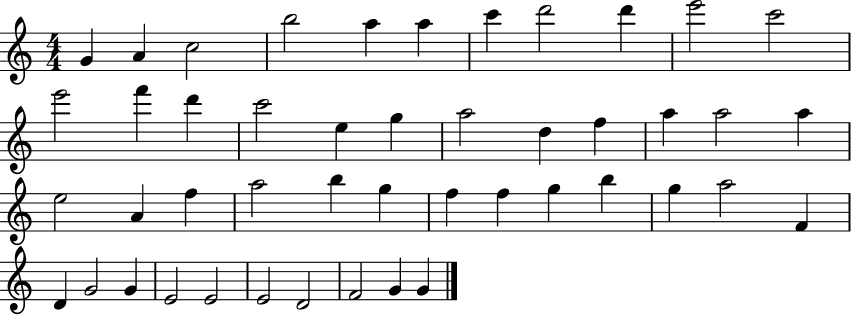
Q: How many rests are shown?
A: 0